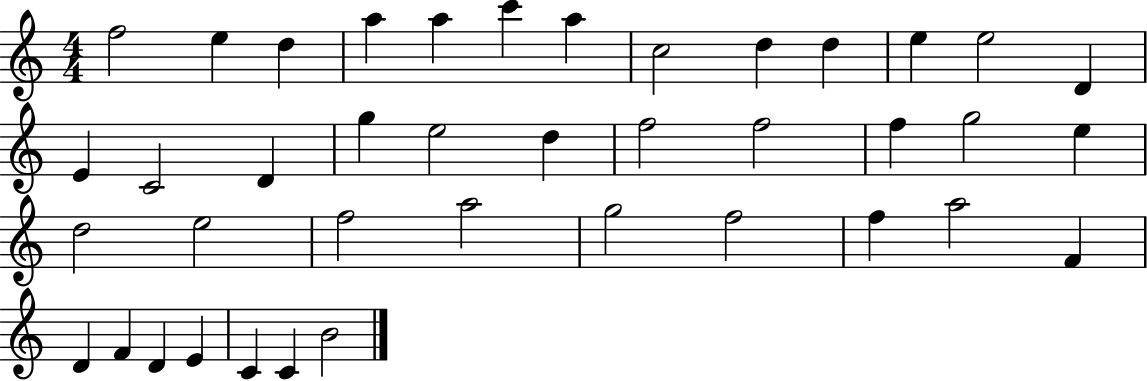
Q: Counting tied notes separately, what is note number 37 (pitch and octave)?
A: E4